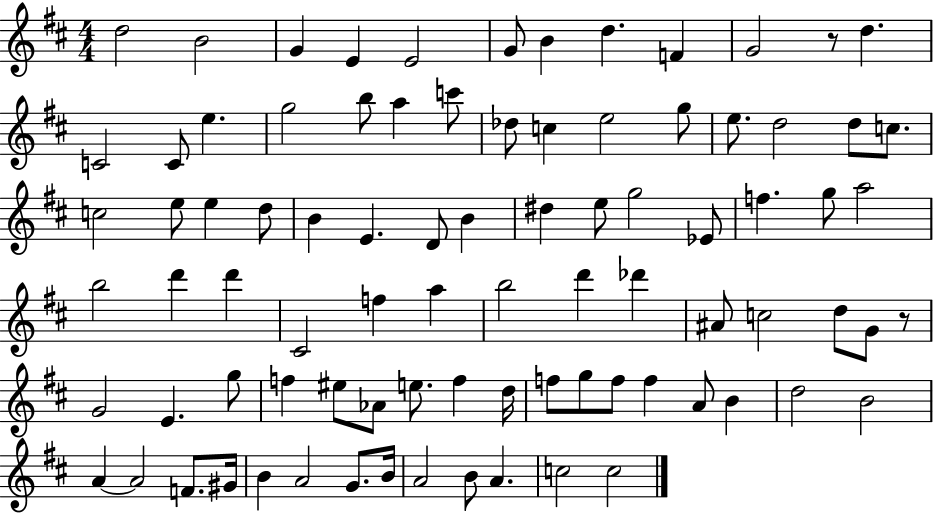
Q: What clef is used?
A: treble